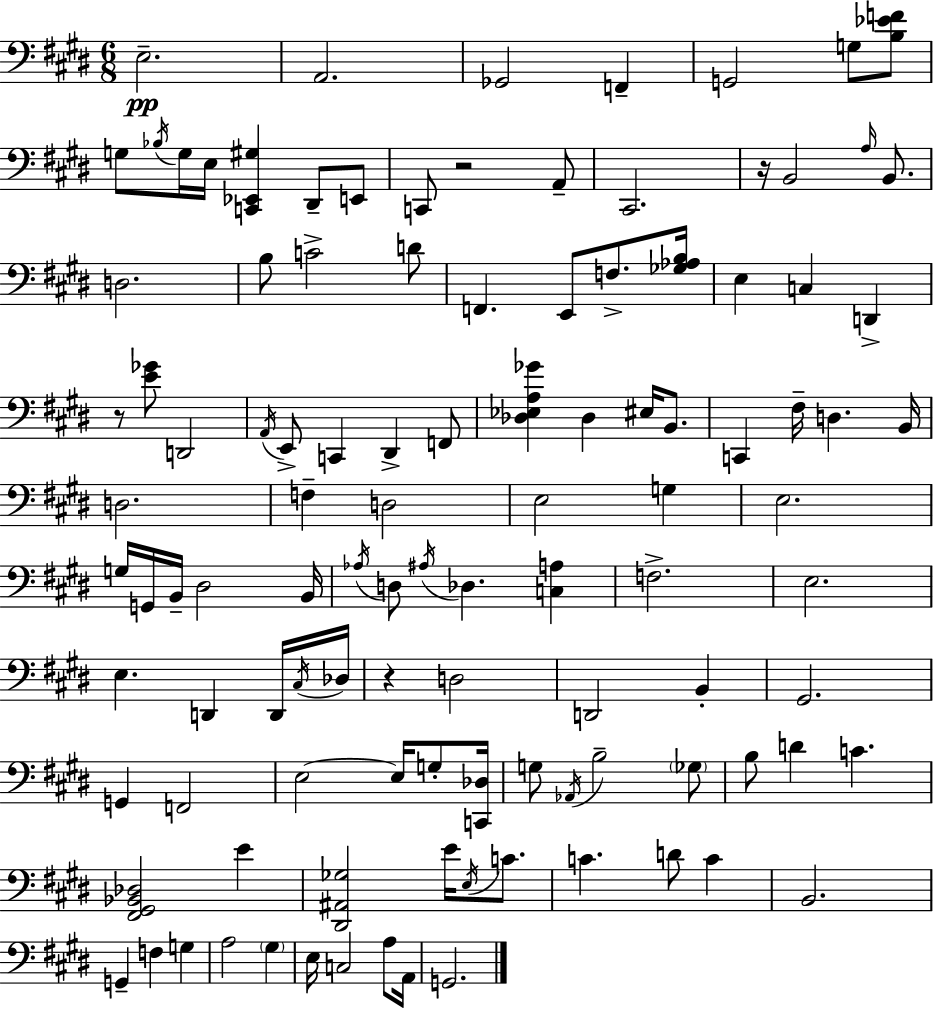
{
  \clef bass
  \numericTimeSignature
  \time 6/8
  \key e \major
  e2.--\pp | a,2. | ges,2 f,4-- | g,2 g8 <b ees' f'>8 | \break g8 \acciaccatura { bes16 } g16 e16 <c, ees, gis>4 dis,8-- e,8 | c,8 r2 a,8-- | cis,2. | r16 b,2 \grace { a16 } b,8. | \break d2. | b8 c'2-> d'8 | f,4. e,8 f8.-> <ges aes b>16 | e4 c4 d,4-> | \break r8 <e' ges'>8 d,2 | \acciaccatura { a,16 } e,8-> c,4 dis,4-> f,8 | <des ees a ges'>4 des4 eis16 b,8. | c,4 fis16-- d4. b,16 | \break d2. | f4-- d2 | e2 g4 | e2. | \break g16 g,16 b,16-- dis2 b,16 | \acciaccatura { aes16 } d8 \acciaccatura { ais16 } des4. <c a>4 | f2.-> | e2. | \break e4. d,4 d,16 \acciaccatura { cis16 } des16 | r4 d2 | d,2 b,4-. | gis,2. | \break g,4 f,2 | e2~ e16 g8-. <c, des>16 | g8 \acciaccatura { aes,16 } b2-- \parenthesize ges8 | b8 d'4 c'4. | \break <fis, gis, bes, des>2 e'4 | <dis, ais, ges>2 e'16 \acciaccatura { e16 } c'8. | c'4. d'8 c'4 | b,2. | \break g,4-- f4 g4 | a2 \parenthesize gis4 | e16 c2 a8 a,16 | g,2. | \break \bar "|."
}